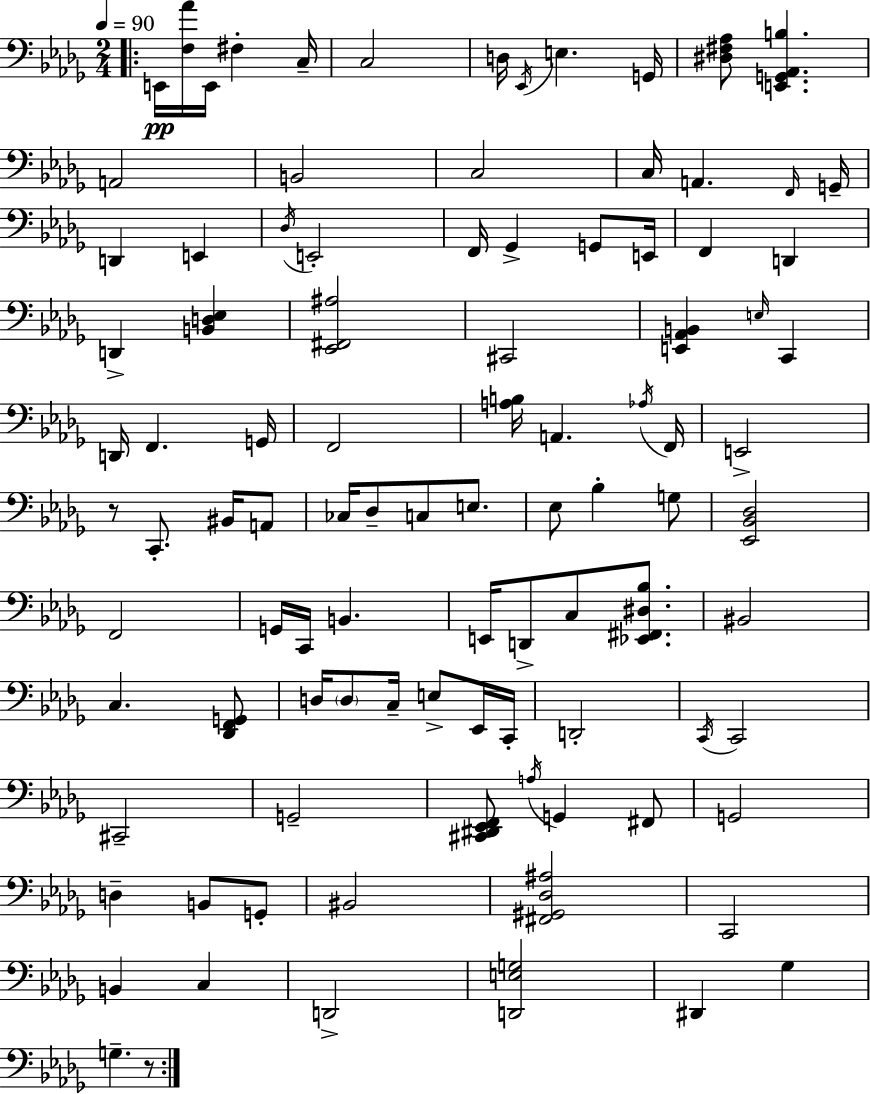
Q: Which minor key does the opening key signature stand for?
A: Bb minor